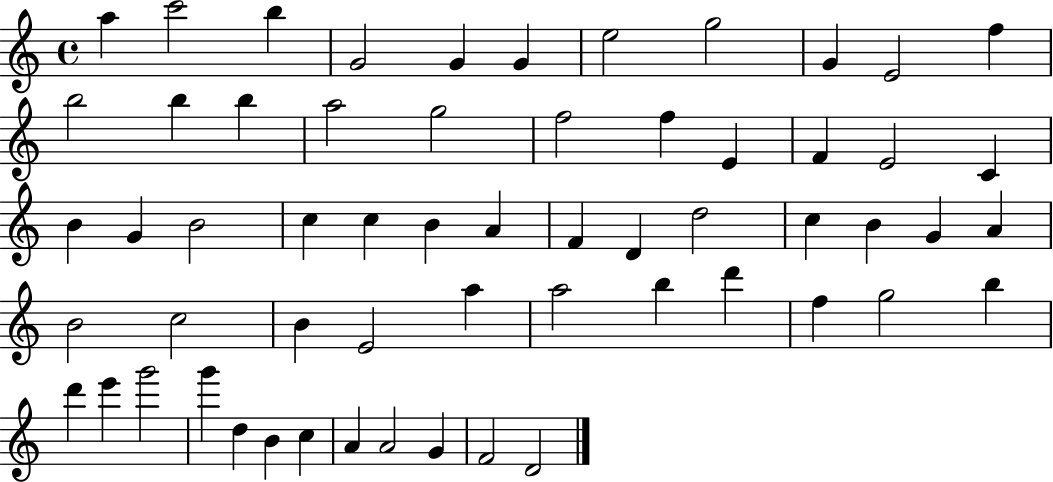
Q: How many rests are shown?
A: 0